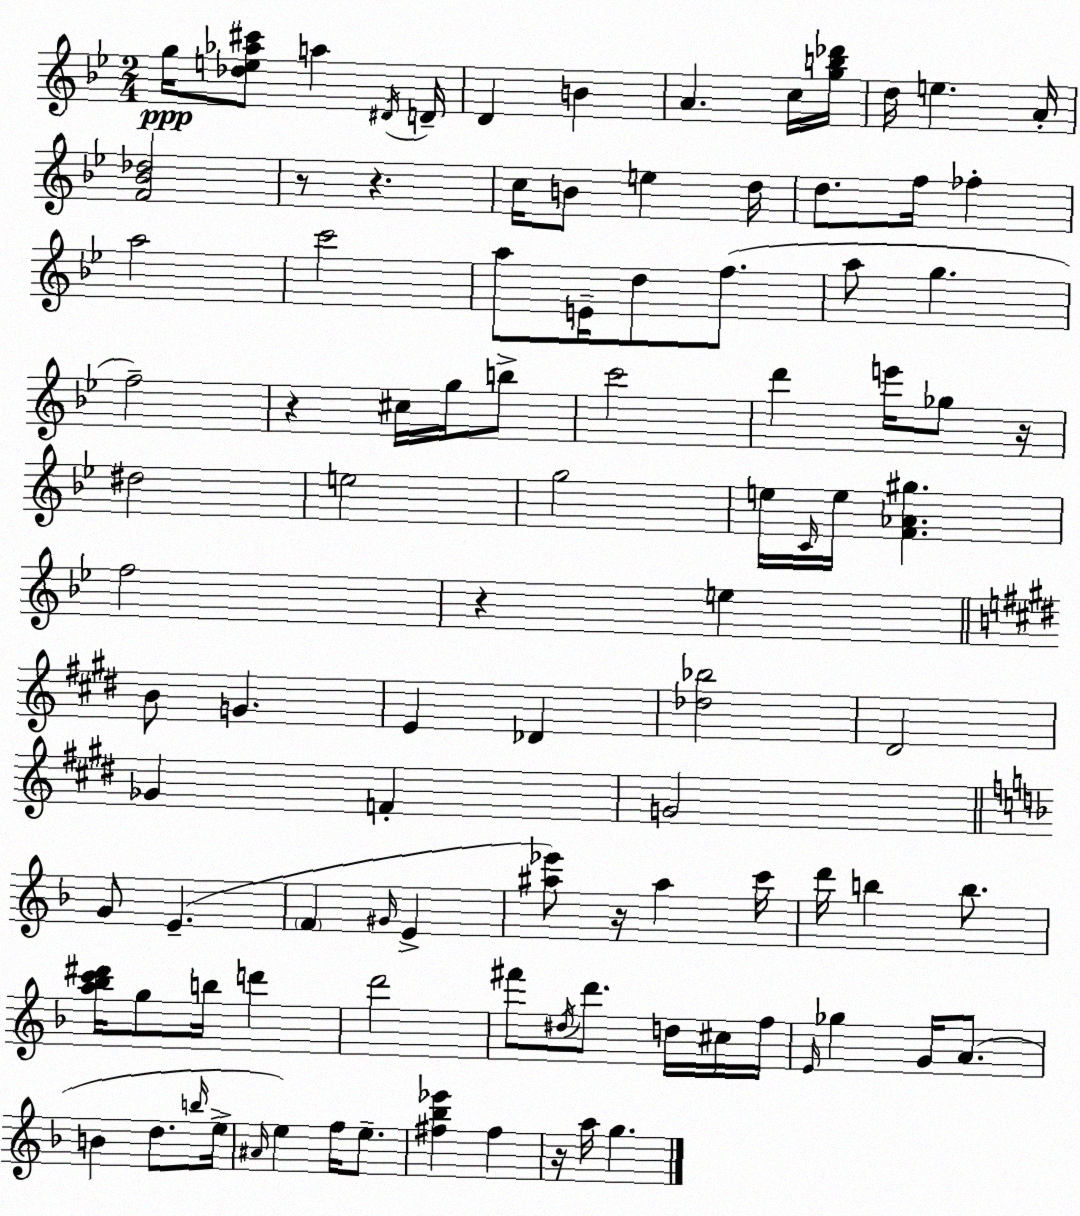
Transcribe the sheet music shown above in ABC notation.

X:1
T:
M:2/4
L:1/8
K:Bb
!ppp!g/2 [_d=e_a^c'] =a2 {/^D/2} !tenuto!=D/2 | D2 =B2 | A3 c/2 [g=b_d']/2 | d/2 =e3 .A/2 |
[FB_d]4 | z z3 | c/2 =B =e2 d/2 | d3/2 f/2 ._f2 |
a4 | c'4 | a !tenuto!=E/2 d (f3/2 | a g3 |
!tenuto!f4) | z2 ^c/2 g/2 !accent!=b | c'4 | d'2 =e'/2 _g z/2 |
^d4 | =e4 | g4 | =e/2 {C/2} =e/2 [F_A^g]3 |
f4 | z2 =e2 ||
K:E
B =G3 | E2 _D2 | [_d_b]4 | D4 |
_G2 .=F2 | =G4 ||
K:Dm
G (!tenuto!E3 | F2 {^G/2} !accent!E2 | [^a_e']) z/2 ^a2 c'/2 | d'/2 =b2 =b3/2 |
[abc'^d']/2 g =b/2 =d'2 | d'4 | ^f' {/^d/2} =d'3/2 =d/2 ^c/2 =f/2 | {E/2} _g2 =G/2 (A3/2 |
=B2 d3/2 {=b/2} !accent!e/2 | {^A/2} e2) f/2 !tenuto!e3/2 | [^fb_e']2 ^f2 | z/2 a/2 g3 |]